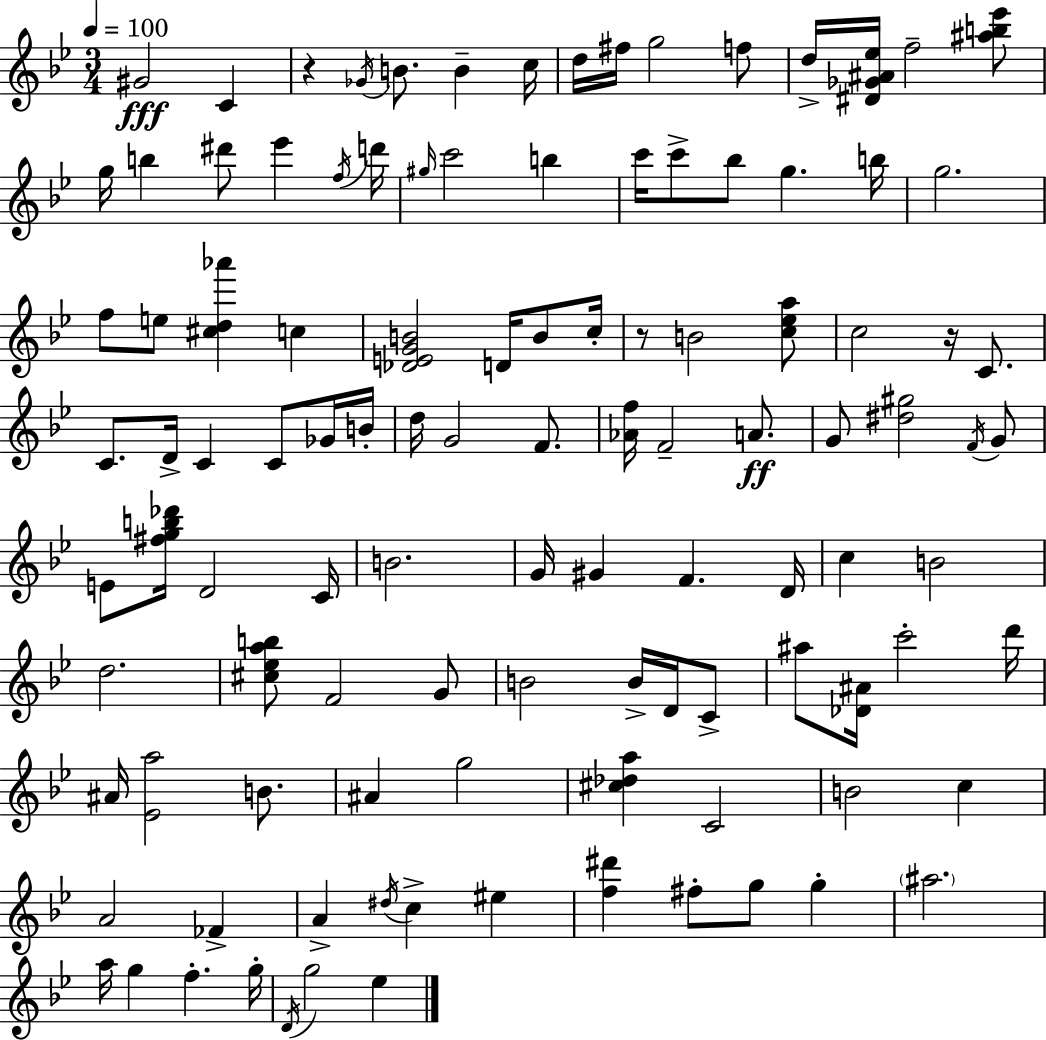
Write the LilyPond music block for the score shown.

{
  \clef treble
  \numericTimeSignature
  \time 3/4
  \key bes \major
  \tempo 4 = 100
  gis'2\fff c'4 | r4 \acciaccatura { ges'16 } b'8. b'4-- c''16 | d''16 fis''16 g''2 f''8 | d''16-> <dis' ges' ais' ees''>16 f''2-- <ais'' b'' ees'''>8 | \break g''16 b''4 dis'''8 ees'''4 \acciaccatura { f''16 } d'''16 | \grace { gis''16 } c'''2 b''4 | c'''16 c'''8-> bes''8 g''4. b''16 | g''2. | \break f''8 e''8 <cis'' d'' aes'''>4 c''4 | <des' e' g' b'>2 d'16 b'8 c''16-. | r8 b'2 <c'' ees'' a''>8 | c''2 r16 c'8. | \break c'8. d'16-> c'4 c'8 ges'16 b'16-. | d''16 g'2 f'8. | <aes' f''>16 f'2-- a'8.\ff | g'8 <dis'' gis''>2 \acciaccatura { f'16 } g'8 | \break e'8 <fis'' g'' b'' des'''>16 d'2 c'16 | b'2. | g'16 gis'4 f'4. d'16 | c''4 b'2 | \break d''2. | <cis'' ees'' a'' b''>8 f'2 g'8 | b'2 b'16-> d'16 c'8-> | ais''8 <des' ais'>16 c'''2-. d'''16 | \break ais'16 <ees' a''>2 b'8. | ais'4 g''2 | <cis'' des'' a''>4 c'2 | b'2 c''4 | \break a'2 fes'4-> | a'4-> \acciaccatura { dis''16 } c''4-> eis''4 | <f'' dis'''>4 fis''8-. g''8 g''4-. | \parenthesize ais''2. | \break a''16 g''4 f''4.-. g''16-. | \acciaccatura { d'16 } g''2 ees''4 | \bar "|."
}